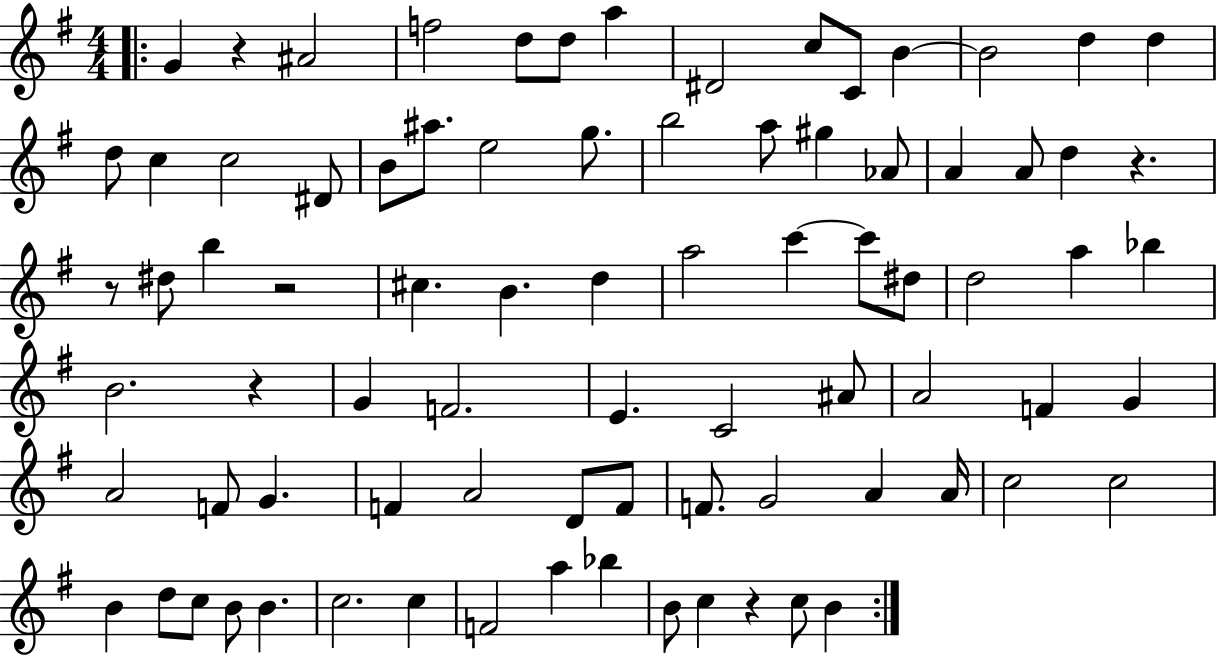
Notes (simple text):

G4/q R/q A#4/h F5/h D5/e D5/e A5/q D#4/h C5/e C4/e B4/q B4/h D5/q D5/q D5/e C5/q C5/h D#4/e B4/e A#5/e. E5/h G5/e. B5/h A5/e G#5/q Ab4/e A4/q A4/e D5/q R/q. R/e D#5/e B5/q R/h C#5/q. B4/q. D5/q A5/h C6/q C6/e D#5/e D5/h A5/q Bb5/q B4/h. R/q G4/q F4/h. E4/q. C4/h A#4/e A4/h F4/q G4/q A4/h F4/e G4/q. F4/q A4/h D4/e F4/e F4/e. G4/h A4/q A4/s C5/h C5/h B4/q D5/e C5/e B4/e B4/q. C5/h. C5/q F4/h A5/q Bb5/q B4/e C5/q R/q C5/e B4/q